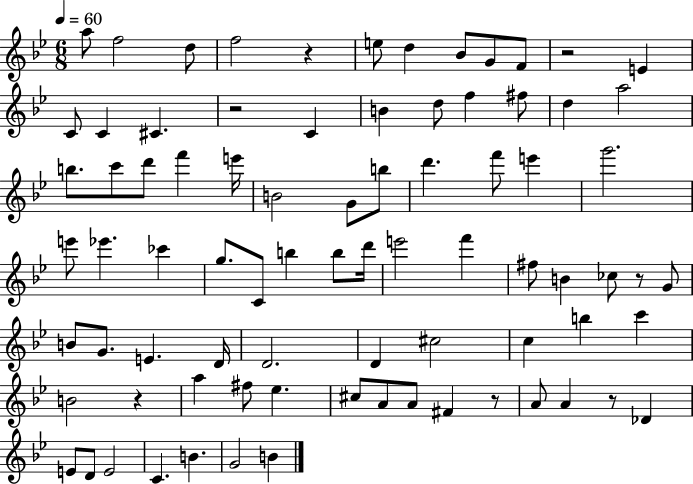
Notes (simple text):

A5/e F5/h D5/e F5/h R/q E5/e D5/q Bb4/e G4/e F4/e R/h E4/q C4/e C4/q C#4/q. R/h C4/q B4/q D5/e F5/q F#5/e D5/q A5/h B5/e. C6/e D6/e F6/q E6/s B4/h G4/e B5/e D6/q. F6/e E6/q G6/h. E6/e Eb6/q. Cb6/q G5/e. C4/e B5/q B5/e D6/s E6/h F6/q F#5/e B4/q Cb5/e R/e G4/e B4/e G4/e. E4/q. D4/s D4/h. D4/q C#5/h C5/q B5/q C6/q B4/h R/q A5/q F#5/e Eb5/q. C#5/e A4/e A4/e F#4/q R/e A4/e A4/q R/e Db4/q E4/e D4/e E4/h C4/q. B4/q. G4/h B4/q